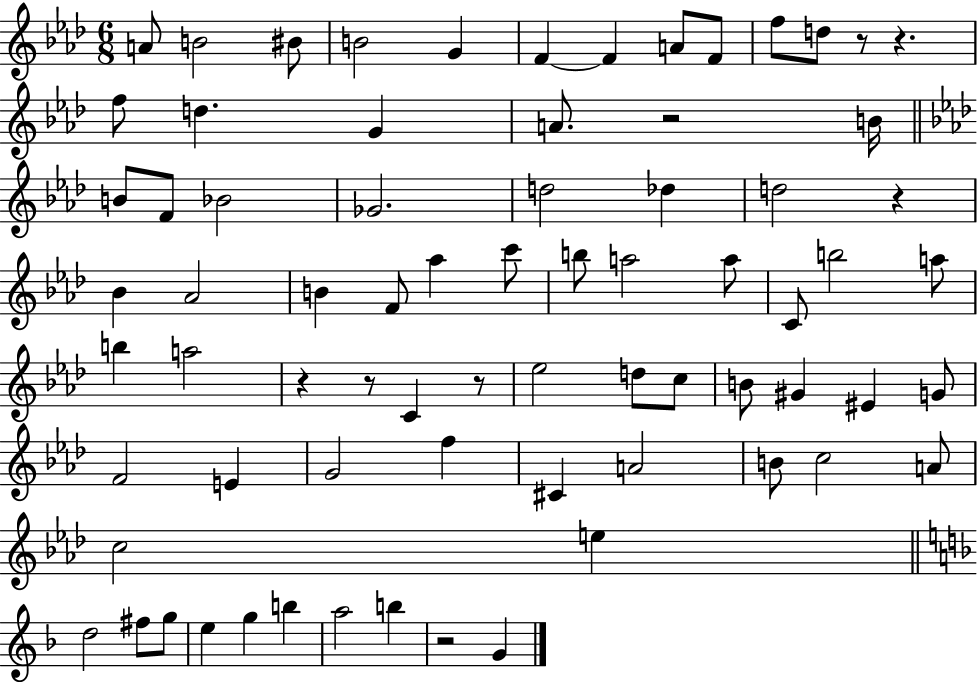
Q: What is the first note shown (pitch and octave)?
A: A4